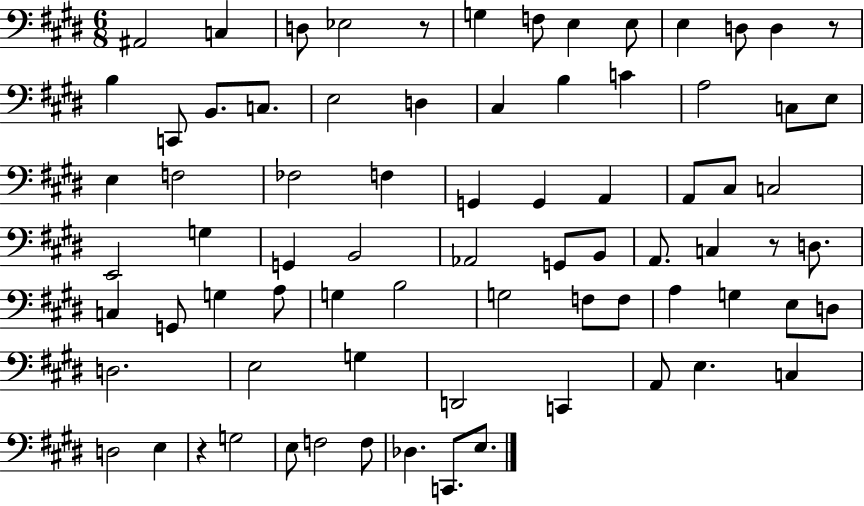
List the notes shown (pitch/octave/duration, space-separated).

A#2/h C3/q D3/e Eb3/h R/e G3/q F3/e E3/q E3/e E3/q D3/e D3/q R/e B3/q C2/e B2/e. C3/e. E3/h D3/q C#3/q B3/q C4/q A3/h C3/e E3/e E3/q F3/h Fb3/h F3/q G2/q G2/q A2/q A2/e C#3/e C3/h E2/h G3/q G2/q B2/h Ab2/h G2/e B2/e A2/e. C3/q R/e D3/e. C3/q G2/e G3/q A3/e G3/q B3/h G3/h F3/e F3/e A3/q G3/q E3/e D3/e D3/h. E3/h G3/q D2/h C2/q A2/e E3/q. C3/q D3/h E3/q R/q G3/h E3/e F3/h F3/e Db3/q. C2/e. E3/e.